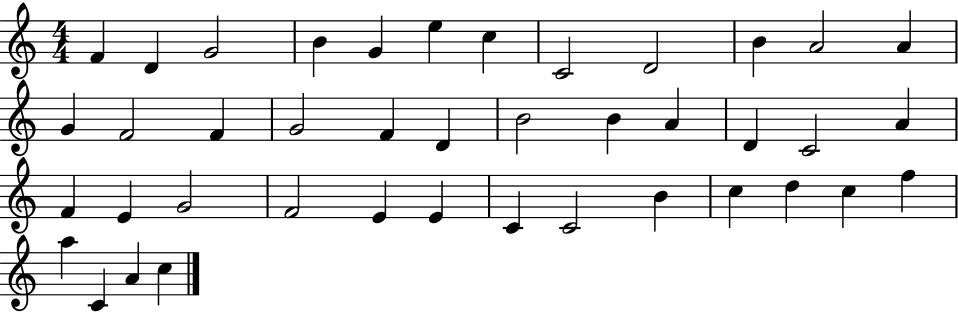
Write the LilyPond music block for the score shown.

{
  \clef treble
  \numericTimeSignature
  \time 4/4
  \key c \major
  f'4 d'4 g'2 | b'4 g'4 e''4 c''4 | c'2 d'2 | b'4 a'2 a'4 | \break g'4 f'2 f'4 | g'2 f'4 d'4 | b'2 b'4 a'4 | d'4 c'2 a'4 | \break f'4 e'4 g'2 | f'2 e'4 e'4 | c'4 c'2 b'4 | c''4 d''4 c''4 f''4 | \break a''4 c'4 a'4 c''4 | \bar "|."
}